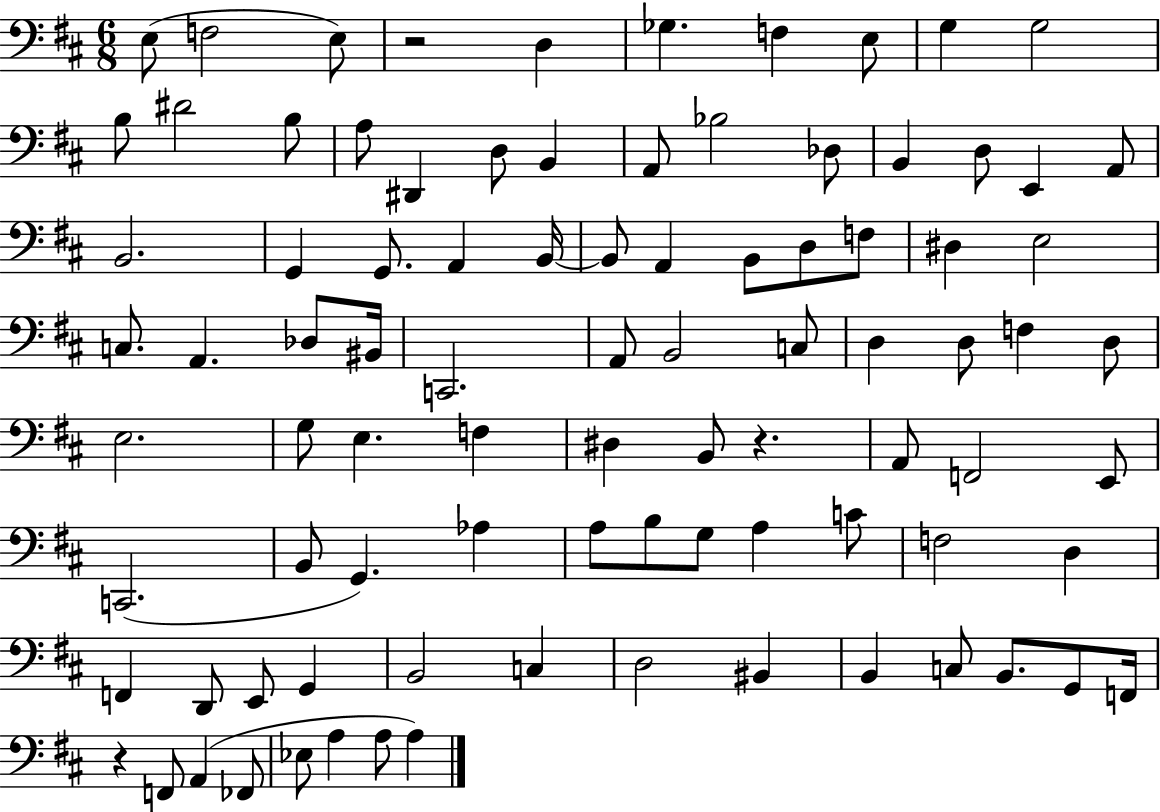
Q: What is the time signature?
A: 6/8